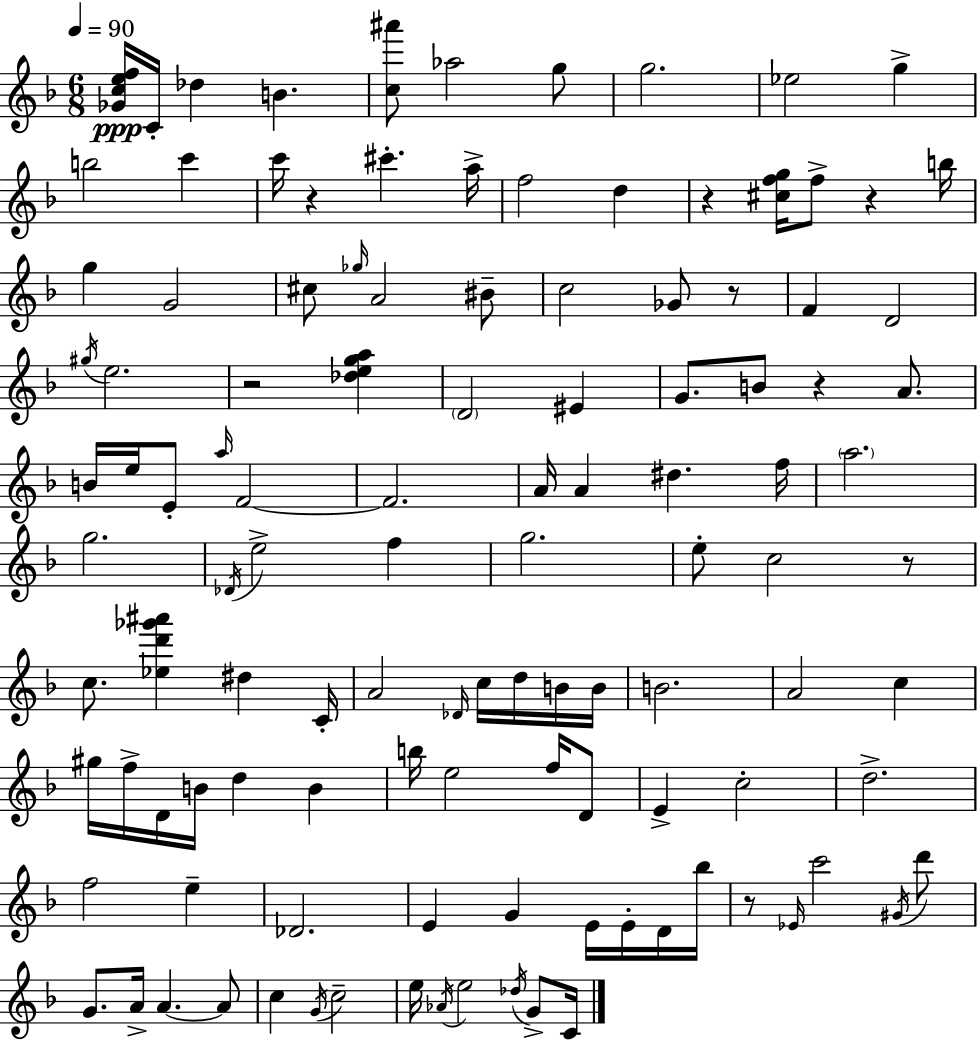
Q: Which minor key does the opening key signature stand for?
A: D minor